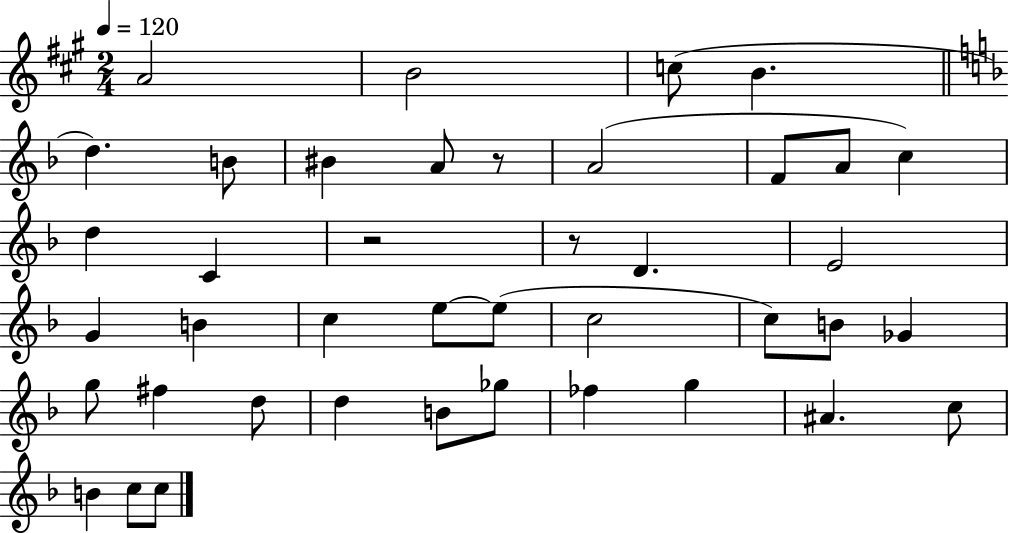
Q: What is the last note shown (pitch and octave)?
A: C5